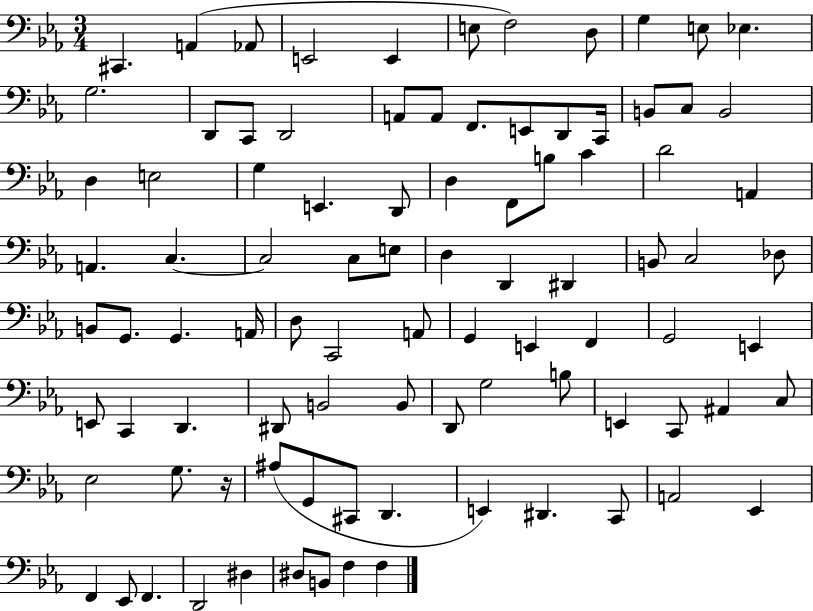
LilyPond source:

{
  \clef bass
  \numericTimeSignature
  \time 3/4
  \key ees \major
  cis,4. a,4( aes,8 | e,2 e,4 | e8 f2) d8 | g4 e8 ees4. | \break g2. | d,8 c,8 d,2 | a,8 a,8 f,8. e,8 d,8 c,16 | b,8 c8 b,2 | \break d4 e2 | g4 e,4. d,8 | d4 f,8 b8 c'4 | d'2 a,4 | \break a,4. c4.~ | c2 c8 e8 | d4 d,4 dis,4 | b,8 c2 des8 | \break b,8 g,8. g,4. a,16 | d8 c,2 a,8 | g,4 e,4 f,4 | g,2 e,4 | \break e,8 c,4 d,4. | dis,8 b,2 b,8 | d,8 g2 b8 | e,4 c,8 ais,4 c8 | \break ees2 g8. r16 | ais8( g,8 cis,8 d,4. | e,4) dis,4. c,8 | a,2 ees,4 | \break f,4 ees,8 f,4. | d,2 dis4 | dis8 b,8 f4 f4 | \bar "|."
}